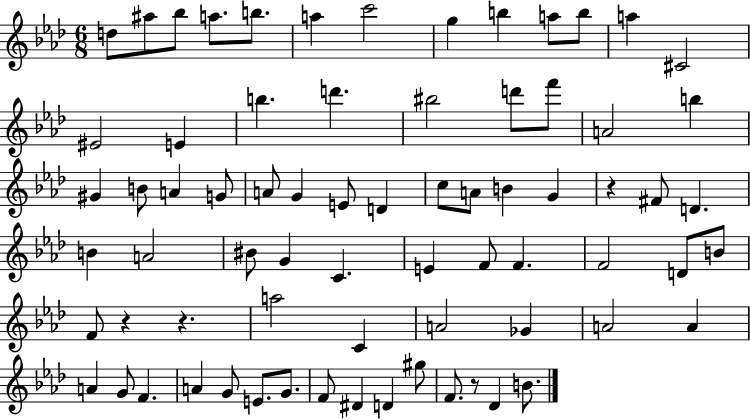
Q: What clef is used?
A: treble